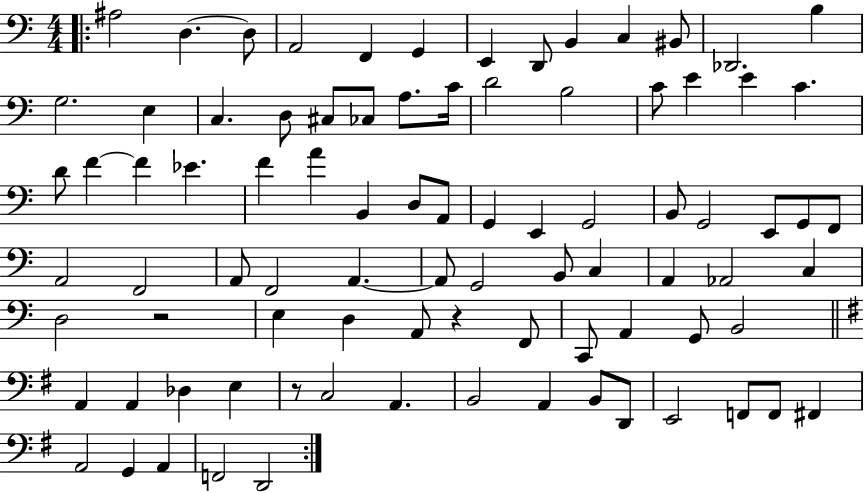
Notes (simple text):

A#3/h D3/q. D3/e A2/h F2/q G2/q E2/q D2/e B2/q C3/q B#2/e Db2/h. B3/q G3/h. E3/q C3/q. D3/e C#3/e Cb3/e A3/e. C4/s D4/h B3/h C4/e E4/q E4/q C4/q. D4/e F4/q F4/q Eb4/q. F4/q A4/q B2/q D3/e A2/e G2/q E2/q G2/h B2/e G2/h E2/e G2/e F2/e A2/h F2/h A2/e F2/h A2/q. A2/e G2/h B2/e C3/q A2/q Ab2/h C3/q D3/h R/h E3/q D3/q A2/e R/q F2/e C2/e A2/q G2/e B2/h A2/q A2/q Db3/q E3/q R/e C3/h A2/q. B2/h A2/q B2/e D2/e E2/h F2/e F2/e F#2/q A2/h G2/q A2/q F2/h D2/h